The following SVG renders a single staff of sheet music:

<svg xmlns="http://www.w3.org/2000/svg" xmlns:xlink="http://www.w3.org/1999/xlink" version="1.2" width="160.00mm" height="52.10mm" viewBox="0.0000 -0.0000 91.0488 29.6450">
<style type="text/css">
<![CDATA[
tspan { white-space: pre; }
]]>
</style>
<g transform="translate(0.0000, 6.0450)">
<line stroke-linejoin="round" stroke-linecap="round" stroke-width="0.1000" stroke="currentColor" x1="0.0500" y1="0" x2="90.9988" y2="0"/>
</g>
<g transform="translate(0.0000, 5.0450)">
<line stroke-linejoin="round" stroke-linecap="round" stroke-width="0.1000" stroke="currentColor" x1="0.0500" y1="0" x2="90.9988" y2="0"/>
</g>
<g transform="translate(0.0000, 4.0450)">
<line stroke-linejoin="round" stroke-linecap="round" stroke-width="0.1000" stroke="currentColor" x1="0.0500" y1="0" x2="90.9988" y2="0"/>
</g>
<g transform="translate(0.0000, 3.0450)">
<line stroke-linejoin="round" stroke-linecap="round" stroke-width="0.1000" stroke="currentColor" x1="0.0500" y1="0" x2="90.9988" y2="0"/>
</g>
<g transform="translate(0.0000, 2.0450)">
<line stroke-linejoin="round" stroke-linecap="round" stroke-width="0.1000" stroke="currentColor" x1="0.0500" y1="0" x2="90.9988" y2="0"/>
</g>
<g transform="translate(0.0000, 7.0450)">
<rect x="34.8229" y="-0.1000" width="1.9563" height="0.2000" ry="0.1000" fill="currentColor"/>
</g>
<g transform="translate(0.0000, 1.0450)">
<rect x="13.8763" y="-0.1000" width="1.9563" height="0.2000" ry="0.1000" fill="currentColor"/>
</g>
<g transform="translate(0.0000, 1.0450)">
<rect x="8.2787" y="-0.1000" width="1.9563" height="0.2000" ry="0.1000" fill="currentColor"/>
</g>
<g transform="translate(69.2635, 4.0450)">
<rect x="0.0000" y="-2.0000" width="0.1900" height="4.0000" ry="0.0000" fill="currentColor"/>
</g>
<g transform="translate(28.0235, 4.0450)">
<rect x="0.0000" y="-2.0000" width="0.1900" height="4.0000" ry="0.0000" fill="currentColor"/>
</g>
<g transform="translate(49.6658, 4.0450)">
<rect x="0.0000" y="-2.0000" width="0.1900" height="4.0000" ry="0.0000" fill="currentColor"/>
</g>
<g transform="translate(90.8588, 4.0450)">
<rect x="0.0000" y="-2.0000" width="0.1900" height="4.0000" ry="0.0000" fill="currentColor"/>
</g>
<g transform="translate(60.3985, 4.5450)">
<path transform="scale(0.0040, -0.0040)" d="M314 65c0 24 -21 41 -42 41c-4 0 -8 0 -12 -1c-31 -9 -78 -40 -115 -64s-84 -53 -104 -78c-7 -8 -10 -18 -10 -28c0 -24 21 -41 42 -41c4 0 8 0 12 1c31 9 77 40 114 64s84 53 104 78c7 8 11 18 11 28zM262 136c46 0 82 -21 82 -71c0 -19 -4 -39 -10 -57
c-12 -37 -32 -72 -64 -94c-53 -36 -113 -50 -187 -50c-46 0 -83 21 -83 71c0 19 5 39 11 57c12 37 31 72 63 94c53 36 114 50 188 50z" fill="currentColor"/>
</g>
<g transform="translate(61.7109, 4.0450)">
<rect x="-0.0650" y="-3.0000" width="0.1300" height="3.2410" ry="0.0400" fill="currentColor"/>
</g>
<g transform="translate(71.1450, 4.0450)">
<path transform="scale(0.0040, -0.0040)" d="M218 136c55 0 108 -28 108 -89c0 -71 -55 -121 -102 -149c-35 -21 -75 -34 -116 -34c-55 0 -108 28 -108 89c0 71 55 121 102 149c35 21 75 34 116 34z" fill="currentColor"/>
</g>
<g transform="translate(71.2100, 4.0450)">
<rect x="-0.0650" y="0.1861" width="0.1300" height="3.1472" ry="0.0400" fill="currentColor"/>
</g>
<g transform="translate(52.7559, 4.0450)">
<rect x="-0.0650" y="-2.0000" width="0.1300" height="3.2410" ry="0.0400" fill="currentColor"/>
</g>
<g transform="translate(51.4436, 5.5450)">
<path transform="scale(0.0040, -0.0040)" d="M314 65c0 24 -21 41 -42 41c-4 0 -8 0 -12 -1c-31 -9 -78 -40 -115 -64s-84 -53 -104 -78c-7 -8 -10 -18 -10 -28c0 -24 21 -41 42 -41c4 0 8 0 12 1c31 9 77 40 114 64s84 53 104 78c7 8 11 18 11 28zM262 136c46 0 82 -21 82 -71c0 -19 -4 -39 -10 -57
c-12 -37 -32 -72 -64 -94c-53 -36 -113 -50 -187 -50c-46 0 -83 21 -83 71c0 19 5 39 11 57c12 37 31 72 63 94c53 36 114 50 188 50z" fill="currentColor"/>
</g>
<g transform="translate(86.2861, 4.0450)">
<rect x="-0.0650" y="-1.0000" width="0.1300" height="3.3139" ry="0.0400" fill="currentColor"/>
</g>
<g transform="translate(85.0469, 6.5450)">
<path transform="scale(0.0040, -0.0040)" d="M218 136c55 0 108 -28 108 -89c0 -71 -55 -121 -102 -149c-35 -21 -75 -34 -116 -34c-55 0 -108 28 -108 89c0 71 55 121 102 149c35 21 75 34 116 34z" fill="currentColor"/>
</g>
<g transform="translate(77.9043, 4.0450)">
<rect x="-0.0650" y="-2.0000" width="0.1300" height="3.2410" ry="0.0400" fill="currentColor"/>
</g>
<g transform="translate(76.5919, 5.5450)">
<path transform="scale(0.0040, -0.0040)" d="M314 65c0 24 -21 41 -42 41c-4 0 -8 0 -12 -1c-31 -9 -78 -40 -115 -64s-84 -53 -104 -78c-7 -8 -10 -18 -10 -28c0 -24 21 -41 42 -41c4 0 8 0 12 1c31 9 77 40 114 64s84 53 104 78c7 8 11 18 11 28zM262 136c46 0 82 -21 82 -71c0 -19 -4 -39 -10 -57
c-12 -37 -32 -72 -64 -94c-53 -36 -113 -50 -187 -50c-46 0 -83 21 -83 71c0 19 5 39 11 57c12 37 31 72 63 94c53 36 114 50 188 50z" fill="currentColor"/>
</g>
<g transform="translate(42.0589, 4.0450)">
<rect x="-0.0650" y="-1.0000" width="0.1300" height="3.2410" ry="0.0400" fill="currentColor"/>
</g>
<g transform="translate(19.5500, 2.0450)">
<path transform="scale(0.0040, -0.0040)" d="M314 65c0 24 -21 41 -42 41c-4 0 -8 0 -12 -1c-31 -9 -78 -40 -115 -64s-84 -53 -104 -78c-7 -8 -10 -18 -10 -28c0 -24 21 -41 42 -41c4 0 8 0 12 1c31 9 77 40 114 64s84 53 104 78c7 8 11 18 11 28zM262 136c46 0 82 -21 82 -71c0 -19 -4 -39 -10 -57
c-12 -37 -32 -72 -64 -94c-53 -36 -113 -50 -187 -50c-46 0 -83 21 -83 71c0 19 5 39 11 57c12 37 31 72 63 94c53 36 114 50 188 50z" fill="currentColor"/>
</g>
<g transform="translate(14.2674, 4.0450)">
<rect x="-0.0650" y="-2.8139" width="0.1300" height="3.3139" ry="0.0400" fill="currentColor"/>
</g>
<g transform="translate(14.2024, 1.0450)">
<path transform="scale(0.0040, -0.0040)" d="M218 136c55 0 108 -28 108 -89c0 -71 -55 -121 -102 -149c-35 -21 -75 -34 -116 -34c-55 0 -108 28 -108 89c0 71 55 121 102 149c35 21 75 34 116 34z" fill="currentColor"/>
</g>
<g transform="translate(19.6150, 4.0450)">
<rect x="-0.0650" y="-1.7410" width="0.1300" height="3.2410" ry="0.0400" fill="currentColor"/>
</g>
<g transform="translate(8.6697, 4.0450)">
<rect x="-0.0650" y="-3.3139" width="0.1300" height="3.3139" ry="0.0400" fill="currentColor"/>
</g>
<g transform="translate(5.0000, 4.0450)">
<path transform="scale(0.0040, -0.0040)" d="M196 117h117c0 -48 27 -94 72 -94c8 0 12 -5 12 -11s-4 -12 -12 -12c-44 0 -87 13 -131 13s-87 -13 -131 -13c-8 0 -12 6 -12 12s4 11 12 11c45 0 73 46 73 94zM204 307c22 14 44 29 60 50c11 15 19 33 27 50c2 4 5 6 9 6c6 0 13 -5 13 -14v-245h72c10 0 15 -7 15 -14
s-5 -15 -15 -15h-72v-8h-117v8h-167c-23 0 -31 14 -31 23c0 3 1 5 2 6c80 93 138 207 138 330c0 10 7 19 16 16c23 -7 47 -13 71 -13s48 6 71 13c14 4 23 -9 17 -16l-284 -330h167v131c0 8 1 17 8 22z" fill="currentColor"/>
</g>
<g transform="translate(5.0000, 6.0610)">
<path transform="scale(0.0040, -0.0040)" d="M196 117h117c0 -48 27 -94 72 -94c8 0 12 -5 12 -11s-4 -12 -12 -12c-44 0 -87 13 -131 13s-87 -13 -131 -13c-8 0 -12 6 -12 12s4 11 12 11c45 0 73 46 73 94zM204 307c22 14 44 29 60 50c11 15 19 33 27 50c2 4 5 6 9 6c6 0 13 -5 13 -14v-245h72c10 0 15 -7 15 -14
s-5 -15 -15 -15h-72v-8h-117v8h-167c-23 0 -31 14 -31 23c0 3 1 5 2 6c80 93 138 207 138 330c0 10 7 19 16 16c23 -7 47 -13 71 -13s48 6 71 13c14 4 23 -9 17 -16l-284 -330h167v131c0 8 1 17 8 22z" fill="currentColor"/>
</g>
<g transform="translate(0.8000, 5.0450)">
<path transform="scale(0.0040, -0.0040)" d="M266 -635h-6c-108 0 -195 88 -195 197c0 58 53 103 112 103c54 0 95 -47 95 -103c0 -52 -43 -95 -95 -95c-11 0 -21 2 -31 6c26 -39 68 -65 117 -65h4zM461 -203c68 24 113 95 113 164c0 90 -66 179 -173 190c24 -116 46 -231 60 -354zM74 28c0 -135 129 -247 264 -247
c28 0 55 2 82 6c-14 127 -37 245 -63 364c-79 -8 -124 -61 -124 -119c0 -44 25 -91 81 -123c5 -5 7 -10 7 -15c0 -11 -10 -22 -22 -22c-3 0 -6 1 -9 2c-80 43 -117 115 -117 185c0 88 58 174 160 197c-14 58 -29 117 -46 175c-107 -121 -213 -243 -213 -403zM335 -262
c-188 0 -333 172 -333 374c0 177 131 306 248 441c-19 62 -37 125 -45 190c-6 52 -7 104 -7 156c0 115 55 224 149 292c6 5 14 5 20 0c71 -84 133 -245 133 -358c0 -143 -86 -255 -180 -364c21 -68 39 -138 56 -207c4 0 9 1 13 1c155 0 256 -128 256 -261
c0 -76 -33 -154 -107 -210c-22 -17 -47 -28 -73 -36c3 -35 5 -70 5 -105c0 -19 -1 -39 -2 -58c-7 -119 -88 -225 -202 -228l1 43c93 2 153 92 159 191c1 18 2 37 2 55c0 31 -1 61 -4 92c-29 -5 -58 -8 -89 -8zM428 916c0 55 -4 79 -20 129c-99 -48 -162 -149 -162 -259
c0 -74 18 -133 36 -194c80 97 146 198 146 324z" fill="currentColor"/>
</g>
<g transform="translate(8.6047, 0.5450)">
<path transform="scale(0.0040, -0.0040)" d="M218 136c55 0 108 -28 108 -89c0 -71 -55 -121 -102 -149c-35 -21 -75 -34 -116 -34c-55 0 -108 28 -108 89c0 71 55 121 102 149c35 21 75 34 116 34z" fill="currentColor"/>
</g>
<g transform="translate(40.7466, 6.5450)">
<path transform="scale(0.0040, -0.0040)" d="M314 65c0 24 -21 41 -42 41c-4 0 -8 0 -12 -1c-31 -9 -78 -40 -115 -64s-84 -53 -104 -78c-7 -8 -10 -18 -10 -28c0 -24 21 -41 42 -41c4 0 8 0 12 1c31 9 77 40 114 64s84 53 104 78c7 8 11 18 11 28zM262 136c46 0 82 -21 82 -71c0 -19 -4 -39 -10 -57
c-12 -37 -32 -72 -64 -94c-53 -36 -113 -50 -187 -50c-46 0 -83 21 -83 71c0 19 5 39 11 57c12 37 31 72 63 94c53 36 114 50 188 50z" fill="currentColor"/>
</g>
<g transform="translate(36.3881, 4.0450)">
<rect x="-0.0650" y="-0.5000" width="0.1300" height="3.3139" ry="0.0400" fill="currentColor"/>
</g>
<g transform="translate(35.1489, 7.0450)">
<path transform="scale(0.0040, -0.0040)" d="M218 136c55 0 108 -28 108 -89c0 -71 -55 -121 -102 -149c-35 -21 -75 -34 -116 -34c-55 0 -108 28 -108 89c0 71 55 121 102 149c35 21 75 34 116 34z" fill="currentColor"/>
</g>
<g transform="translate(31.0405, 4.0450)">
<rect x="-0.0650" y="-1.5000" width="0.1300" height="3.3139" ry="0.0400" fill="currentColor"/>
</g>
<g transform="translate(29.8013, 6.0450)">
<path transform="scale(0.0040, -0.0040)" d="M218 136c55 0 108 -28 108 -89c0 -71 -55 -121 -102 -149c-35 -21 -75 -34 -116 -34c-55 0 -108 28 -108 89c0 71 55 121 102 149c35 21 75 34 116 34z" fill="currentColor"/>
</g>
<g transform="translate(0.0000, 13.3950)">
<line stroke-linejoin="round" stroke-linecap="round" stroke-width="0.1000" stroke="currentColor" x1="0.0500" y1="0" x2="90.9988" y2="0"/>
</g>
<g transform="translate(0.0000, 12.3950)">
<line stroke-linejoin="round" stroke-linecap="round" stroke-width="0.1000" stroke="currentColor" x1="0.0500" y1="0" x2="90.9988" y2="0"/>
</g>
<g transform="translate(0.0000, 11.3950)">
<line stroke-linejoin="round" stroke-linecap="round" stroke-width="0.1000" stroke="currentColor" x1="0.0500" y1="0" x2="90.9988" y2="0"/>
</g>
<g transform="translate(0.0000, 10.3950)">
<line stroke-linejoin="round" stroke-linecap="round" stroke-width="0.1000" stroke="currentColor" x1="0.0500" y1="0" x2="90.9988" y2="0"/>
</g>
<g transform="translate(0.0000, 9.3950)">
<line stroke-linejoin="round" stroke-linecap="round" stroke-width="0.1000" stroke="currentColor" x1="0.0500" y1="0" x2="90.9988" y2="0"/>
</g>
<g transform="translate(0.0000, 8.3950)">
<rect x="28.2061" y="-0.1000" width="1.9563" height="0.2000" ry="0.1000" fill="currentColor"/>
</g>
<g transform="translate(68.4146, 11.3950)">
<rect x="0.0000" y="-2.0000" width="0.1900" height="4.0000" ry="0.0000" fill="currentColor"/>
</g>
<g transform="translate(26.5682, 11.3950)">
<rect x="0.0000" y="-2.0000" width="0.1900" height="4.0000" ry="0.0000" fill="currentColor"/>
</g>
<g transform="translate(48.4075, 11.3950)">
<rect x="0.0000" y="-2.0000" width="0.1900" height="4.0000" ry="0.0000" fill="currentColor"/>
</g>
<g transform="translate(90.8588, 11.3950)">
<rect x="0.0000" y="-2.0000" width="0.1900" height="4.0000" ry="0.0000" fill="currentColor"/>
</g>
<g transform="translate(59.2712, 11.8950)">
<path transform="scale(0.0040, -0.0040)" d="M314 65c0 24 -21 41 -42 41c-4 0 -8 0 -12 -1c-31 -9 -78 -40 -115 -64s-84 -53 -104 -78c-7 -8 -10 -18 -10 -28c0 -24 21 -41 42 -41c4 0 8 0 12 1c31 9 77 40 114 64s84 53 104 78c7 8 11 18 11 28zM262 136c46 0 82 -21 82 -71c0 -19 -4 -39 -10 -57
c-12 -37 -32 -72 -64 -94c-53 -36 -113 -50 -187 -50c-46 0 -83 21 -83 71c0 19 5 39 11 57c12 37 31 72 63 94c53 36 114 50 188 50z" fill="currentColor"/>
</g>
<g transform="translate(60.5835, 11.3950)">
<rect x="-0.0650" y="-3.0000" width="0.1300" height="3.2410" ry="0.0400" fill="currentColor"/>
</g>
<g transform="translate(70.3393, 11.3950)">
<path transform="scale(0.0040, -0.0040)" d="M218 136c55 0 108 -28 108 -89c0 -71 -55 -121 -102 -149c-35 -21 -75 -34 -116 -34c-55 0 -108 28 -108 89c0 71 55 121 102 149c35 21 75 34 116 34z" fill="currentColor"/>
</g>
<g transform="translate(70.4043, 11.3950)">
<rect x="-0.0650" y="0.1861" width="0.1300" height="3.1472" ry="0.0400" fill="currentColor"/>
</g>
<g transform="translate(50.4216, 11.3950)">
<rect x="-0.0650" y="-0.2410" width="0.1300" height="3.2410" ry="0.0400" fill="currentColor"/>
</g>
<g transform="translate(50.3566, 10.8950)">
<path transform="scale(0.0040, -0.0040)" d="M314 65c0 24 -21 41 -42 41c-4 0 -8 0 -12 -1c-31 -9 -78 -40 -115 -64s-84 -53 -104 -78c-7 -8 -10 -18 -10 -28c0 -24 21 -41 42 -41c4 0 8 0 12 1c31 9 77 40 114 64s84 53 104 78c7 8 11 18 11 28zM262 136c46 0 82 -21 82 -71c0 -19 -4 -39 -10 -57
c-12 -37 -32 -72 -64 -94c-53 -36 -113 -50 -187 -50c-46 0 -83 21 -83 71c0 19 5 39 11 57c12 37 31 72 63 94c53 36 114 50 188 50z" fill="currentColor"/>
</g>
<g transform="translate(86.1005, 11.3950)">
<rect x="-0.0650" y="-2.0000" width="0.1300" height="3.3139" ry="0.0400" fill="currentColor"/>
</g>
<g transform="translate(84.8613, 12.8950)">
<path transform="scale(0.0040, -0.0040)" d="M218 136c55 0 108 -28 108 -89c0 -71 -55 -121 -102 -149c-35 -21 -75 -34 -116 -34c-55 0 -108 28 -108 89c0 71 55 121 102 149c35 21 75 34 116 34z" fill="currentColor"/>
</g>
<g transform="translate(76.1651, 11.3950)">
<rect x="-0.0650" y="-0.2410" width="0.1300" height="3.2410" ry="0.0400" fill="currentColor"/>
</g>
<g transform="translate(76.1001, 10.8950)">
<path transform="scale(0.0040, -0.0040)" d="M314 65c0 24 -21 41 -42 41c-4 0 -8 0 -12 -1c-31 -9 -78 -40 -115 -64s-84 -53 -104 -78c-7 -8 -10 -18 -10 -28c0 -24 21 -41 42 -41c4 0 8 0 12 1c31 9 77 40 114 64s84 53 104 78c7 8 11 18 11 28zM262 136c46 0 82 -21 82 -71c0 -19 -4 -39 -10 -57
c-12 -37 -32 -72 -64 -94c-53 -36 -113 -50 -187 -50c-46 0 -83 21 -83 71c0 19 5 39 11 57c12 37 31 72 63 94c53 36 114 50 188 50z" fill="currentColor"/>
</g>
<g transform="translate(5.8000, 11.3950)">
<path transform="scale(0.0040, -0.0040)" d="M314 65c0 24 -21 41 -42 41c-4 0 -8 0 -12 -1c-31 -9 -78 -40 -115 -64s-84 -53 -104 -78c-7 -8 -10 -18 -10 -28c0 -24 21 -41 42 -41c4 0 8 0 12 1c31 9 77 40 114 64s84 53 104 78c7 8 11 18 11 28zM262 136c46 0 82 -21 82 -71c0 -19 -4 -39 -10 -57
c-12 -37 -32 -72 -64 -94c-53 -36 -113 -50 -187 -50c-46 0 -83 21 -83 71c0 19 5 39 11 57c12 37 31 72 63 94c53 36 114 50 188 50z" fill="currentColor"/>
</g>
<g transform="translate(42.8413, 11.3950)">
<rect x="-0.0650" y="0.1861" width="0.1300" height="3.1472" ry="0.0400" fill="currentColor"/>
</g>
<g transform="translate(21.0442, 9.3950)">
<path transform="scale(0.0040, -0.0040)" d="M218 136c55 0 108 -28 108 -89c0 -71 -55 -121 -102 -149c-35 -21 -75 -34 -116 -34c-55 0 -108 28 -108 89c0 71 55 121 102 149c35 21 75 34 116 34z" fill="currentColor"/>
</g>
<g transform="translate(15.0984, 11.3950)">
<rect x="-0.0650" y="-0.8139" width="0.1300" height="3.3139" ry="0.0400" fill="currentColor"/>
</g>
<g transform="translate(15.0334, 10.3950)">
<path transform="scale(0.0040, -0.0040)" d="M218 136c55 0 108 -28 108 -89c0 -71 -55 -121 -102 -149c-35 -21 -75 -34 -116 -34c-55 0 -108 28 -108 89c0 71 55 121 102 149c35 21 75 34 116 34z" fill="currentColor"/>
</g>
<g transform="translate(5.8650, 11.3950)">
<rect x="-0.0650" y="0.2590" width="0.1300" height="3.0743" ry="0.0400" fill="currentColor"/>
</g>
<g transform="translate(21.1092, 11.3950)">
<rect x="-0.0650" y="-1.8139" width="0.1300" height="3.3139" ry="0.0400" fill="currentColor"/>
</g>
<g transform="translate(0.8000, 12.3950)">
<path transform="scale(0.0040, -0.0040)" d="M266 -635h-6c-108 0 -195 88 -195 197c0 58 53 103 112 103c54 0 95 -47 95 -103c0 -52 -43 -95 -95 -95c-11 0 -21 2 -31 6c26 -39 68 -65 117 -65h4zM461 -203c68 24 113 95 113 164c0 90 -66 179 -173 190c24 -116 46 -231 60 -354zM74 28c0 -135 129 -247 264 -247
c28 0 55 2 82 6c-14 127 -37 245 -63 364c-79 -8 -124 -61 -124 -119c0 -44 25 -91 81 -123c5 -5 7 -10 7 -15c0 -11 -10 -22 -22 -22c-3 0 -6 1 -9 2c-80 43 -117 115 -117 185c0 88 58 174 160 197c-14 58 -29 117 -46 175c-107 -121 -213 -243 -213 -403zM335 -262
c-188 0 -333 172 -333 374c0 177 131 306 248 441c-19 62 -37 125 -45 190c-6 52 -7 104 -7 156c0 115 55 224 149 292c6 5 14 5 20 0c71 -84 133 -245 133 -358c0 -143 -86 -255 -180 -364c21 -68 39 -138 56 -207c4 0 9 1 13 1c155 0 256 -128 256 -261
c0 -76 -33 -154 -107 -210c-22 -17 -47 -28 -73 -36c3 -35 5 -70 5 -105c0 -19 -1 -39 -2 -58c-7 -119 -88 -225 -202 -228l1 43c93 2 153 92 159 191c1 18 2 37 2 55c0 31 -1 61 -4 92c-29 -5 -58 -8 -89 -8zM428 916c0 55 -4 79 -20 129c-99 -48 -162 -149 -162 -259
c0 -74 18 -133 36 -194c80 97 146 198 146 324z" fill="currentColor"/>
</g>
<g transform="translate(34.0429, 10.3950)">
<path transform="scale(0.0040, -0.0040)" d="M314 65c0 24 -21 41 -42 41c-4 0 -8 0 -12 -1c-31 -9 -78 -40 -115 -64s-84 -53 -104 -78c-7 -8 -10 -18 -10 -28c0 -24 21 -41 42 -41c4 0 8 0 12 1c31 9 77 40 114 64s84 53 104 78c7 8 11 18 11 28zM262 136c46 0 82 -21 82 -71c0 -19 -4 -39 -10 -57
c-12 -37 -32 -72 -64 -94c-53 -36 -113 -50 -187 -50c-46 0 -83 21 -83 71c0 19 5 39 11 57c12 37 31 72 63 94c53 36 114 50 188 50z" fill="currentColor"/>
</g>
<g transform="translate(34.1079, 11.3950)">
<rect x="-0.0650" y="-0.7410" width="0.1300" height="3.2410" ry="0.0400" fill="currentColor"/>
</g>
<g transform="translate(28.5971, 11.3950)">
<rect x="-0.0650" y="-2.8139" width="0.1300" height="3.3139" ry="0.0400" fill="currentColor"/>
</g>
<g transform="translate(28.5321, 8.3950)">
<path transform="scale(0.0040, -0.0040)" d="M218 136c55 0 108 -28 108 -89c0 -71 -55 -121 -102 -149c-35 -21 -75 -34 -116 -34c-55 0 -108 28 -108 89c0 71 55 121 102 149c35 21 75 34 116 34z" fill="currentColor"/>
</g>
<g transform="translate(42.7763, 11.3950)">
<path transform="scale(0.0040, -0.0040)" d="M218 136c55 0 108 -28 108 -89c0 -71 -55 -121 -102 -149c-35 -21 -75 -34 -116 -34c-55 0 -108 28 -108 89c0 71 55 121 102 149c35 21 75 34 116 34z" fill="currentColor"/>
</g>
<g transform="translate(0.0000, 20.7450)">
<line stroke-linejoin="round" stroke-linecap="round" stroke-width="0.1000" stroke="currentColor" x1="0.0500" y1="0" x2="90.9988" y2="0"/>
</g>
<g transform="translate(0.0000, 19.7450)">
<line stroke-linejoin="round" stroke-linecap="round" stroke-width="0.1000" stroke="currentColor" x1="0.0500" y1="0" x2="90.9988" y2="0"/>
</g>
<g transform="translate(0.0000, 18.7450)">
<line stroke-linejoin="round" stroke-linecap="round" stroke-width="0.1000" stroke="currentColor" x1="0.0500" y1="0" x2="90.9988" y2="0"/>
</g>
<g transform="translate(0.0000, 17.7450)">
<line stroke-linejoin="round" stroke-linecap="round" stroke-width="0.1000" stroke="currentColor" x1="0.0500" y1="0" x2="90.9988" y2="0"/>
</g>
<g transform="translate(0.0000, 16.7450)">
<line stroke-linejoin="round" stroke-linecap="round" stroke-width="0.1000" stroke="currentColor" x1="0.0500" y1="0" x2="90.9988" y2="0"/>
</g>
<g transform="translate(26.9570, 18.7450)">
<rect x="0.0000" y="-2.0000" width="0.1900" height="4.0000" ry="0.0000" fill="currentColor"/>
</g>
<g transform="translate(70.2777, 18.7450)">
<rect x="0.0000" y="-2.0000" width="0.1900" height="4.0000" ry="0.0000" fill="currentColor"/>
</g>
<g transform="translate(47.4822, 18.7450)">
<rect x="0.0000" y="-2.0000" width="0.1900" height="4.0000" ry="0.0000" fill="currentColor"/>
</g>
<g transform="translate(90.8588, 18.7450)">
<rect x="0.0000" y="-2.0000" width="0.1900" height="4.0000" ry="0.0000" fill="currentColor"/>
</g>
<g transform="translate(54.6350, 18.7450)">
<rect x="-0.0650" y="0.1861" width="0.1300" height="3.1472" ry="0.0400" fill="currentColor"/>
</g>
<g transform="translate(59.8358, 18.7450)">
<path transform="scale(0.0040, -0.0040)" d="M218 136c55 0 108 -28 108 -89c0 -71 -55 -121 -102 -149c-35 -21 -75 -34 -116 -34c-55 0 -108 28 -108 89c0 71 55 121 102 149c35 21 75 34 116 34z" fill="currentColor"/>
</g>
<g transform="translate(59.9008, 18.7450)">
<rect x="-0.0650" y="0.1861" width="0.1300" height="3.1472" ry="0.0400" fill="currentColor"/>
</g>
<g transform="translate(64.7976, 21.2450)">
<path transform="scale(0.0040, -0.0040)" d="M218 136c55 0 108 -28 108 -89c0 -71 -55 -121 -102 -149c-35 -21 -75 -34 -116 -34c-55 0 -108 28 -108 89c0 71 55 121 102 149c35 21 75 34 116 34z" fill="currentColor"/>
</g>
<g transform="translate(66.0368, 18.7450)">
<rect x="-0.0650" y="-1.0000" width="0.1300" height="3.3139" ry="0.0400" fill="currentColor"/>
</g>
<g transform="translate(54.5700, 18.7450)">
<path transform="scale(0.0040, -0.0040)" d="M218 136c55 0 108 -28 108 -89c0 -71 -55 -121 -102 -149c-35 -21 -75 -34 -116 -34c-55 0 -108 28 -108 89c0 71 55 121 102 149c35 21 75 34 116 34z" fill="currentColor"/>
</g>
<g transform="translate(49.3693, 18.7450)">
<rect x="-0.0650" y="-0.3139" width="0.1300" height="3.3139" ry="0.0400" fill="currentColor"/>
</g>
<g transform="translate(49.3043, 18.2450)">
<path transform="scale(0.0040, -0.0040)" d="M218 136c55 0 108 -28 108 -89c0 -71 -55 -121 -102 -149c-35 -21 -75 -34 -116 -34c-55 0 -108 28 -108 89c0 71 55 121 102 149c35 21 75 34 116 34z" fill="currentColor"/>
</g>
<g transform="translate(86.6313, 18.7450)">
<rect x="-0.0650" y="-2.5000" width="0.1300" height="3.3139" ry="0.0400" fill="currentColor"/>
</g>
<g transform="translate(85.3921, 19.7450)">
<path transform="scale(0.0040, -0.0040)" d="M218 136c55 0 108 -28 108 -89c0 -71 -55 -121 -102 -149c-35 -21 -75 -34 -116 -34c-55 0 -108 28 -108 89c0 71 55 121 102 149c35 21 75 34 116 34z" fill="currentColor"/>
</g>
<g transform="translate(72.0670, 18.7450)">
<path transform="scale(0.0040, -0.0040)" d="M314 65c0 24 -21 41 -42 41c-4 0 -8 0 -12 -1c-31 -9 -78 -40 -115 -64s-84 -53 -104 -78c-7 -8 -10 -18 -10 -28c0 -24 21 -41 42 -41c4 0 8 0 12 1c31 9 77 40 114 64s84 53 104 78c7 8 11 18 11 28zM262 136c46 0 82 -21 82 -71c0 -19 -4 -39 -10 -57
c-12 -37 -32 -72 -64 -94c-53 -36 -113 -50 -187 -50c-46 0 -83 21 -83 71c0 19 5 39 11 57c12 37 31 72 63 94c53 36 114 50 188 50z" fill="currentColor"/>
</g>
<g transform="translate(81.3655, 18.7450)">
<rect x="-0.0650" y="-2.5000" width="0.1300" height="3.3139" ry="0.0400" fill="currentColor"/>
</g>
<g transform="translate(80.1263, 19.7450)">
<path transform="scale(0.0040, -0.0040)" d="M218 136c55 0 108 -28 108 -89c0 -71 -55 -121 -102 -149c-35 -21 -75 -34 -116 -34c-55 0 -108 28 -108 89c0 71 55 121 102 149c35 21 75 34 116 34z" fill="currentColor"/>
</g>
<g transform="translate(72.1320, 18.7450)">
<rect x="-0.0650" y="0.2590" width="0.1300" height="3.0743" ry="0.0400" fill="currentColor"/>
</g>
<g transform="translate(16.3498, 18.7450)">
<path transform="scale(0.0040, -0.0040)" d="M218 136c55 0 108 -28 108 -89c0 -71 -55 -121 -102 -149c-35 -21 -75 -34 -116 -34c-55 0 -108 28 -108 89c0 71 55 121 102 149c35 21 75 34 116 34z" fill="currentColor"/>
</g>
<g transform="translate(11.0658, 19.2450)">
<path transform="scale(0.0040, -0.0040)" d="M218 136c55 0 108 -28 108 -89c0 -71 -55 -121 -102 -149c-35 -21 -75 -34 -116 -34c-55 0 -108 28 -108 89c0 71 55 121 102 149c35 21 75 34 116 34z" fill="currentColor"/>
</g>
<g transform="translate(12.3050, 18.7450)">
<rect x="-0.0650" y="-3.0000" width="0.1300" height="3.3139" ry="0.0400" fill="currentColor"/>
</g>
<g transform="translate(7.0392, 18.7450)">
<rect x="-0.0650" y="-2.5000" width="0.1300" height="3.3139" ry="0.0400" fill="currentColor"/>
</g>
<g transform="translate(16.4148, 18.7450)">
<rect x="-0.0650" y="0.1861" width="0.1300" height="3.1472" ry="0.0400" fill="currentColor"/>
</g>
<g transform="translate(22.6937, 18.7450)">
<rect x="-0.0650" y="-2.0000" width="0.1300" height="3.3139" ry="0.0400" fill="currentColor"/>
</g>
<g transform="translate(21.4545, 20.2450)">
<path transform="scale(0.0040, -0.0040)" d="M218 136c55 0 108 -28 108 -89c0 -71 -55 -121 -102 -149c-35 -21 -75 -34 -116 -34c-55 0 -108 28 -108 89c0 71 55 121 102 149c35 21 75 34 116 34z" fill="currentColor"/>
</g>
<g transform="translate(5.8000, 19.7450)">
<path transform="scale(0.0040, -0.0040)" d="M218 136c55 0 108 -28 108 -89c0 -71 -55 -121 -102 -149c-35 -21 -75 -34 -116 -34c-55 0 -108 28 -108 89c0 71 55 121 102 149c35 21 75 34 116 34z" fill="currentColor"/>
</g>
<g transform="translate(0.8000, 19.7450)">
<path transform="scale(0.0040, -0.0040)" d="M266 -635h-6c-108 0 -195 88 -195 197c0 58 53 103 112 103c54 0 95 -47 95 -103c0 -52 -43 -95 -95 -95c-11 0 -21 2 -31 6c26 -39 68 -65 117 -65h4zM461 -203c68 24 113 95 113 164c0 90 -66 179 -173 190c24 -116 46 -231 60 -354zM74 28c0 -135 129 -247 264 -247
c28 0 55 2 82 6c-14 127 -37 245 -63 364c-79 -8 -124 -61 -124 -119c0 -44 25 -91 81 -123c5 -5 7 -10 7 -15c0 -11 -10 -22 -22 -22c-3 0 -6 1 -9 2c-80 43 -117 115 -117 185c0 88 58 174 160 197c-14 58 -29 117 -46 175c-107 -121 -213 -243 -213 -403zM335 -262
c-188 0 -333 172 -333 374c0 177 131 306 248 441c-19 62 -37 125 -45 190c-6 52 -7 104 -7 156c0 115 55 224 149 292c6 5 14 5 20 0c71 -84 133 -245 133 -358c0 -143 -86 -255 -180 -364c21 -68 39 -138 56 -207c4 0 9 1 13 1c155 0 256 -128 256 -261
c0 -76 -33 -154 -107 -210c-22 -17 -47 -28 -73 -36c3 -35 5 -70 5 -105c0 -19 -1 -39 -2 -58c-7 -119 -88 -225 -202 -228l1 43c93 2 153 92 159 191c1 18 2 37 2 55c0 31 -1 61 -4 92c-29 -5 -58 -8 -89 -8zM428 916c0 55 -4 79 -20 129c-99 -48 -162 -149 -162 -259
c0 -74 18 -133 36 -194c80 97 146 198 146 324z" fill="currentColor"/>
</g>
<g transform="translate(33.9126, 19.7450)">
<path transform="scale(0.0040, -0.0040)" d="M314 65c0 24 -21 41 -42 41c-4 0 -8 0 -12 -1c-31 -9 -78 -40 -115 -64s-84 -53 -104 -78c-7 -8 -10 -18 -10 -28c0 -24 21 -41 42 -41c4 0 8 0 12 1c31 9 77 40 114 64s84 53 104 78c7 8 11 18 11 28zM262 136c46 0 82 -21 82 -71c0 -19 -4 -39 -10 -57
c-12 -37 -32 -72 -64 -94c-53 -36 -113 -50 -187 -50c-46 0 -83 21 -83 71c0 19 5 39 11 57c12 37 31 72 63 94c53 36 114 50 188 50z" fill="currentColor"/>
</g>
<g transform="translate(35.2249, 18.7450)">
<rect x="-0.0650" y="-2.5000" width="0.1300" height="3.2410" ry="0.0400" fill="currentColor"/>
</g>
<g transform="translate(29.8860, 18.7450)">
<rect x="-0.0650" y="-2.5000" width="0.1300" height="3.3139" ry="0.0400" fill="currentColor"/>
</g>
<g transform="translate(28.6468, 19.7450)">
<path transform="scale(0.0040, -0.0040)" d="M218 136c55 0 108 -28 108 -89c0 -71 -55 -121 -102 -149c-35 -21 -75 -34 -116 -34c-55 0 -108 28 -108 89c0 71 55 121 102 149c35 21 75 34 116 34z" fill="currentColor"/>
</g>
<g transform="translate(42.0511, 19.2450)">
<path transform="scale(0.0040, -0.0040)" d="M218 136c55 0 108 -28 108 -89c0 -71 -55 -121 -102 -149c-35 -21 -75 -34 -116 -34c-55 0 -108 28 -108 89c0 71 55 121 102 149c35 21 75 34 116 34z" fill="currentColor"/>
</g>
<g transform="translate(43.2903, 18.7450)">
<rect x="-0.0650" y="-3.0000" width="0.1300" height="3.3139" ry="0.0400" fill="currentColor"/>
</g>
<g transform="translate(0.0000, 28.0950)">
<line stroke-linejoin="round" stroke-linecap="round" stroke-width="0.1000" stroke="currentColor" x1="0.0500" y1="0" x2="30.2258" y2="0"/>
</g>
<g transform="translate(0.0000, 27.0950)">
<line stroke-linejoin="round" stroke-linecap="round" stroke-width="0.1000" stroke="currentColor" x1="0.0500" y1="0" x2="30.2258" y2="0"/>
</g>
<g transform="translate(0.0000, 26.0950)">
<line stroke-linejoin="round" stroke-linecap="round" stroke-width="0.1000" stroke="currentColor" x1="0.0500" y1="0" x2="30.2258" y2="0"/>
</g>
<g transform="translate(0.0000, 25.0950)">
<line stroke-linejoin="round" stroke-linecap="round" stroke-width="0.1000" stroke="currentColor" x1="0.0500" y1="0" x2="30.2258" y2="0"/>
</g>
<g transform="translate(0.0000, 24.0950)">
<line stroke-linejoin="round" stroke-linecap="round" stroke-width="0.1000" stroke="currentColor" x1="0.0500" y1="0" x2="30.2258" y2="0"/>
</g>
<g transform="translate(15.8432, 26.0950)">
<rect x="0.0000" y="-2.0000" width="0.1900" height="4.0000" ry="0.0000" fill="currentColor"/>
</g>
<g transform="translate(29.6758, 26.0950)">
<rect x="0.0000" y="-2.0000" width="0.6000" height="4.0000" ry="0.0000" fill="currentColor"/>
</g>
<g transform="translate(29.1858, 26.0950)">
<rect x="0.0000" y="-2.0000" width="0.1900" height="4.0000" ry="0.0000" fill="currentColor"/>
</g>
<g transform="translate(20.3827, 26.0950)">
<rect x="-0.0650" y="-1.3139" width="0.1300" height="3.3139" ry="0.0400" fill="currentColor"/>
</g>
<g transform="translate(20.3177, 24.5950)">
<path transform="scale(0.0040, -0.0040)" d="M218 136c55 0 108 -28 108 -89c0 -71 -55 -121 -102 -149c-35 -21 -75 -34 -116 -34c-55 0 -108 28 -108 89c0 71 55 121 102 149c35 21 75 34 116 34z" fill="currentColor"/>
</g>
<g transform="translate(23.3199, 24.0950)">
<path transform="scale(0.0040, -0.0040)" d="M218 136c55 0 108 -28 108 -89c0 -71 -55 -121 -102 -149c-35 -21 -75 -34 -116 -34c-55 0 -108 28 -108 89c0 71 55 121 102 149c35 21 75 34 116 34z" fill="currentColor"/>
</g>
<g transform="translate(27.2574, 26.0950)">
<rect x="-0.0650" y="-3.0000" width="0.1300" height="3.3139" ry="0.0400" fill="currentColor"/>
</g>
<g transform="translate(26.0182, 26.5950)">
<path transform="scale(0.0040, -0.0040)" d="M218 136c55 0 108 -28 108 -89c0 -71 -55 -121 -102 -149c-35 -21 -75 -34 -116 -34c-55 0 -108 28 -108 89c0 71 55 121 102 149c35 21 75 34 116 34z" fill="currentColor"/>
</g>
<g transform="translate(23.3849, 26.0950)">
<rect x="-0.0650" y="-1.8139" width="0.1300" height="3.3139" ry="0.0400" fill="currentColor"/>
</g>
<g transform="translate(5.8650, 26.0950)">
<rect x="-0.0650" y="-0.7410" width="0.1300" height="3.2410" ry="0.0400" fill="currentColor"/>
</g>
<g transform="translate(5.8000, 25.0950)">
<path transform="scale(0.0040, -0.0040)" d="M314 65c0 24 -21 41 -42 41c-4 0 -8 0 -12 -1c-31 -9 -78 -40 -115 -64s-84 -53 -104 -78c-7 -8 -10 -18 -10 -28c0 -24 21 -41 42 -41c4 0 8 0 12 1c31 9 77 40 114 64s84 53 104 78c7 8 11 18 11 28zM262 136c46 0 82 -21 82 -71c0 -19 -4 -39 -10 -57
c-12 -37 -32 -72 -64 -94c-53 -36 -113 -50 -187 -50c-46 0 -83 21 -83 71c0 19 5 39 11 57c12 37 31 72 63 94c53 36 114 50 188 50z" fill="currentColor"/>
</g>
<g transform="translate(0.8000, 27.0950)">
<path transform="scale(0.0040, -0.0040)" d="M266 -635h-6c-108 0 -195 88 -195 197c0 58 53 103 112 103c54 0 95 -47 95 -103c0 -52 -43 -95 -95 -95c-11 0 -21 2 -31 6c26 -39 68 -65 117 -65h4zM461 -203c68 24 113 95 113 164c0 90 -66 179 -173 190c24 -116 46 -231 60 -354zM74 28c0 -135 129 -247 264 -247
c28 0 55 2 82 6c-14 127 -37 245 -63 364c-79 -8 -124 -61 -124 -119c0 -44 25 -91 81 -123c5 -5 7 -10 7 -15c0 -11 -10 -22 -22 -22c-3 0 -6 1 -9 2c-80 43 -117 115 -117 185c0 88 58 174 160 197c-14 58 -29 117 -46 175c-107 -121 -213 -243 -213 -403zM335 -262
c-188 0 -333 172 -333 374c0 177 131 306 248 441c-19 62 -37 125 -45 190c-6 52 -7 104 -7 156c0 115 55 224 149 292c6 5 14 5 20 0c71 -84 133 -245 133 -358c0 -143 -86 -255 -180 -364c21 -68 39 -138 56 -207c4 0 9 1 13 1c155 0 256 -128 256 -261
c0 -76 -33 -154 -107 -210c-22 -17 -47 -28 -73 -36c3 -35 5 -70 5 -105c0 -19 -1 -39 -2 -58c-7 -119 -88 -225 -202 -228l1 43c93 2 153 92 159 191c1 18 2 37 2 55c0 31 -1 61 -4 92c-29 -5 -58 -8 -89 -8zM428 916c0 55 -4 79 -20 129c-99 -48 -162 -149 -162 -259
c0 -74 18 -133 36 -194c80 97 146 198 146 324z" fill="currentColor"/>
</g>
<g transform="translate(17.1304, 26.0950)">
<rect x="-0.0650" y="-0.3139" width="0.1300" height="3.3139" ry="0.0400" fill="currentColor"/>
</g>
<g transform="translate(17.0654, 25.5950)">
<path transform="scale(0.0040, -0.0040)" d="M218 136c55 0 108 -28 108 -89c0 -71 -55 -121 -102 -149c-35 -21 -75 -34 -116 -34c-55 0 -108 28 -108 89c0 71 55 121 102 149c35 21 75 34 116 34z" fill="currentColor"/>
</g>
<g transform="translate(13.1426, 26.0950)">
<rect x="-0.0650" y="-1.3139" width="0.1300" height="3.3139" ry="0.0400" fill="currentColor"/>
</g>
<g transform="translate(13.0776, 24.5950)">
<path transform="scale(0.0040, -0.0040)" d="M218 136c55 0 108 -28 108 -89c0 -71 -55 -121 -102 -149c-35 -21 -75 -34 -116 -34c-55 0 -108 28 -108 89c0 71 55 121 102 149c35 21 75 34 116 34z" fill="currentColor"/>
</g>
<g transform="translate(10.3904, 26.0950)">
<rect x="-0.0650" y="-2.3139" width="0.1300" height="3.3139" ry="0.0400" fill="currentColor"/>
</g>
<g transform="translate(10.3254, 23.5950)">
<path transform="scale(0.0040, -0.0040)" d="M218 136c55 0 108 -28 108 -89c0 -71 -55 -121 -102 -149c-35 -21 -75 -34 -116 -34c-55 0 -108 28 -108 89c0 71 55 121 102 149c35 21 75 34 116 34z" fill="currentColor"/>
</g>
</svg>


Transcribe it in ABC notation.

X:1
T:
M:4/4
L:1/8
K:C
b2 a2 f4 | E2 C2 D4 | F4 A4 | B2 F4 D2 |
B4 d2 f2 | a2 d4 B2 | c4 A4 | B2 c4 F2 |
G2 A2 B2 F2 | G2 G4 A2 | c2 B2 B2 D2 | B4 G2 G2 |
d4 g2 e2 | c2 e2 f2 A2 |]